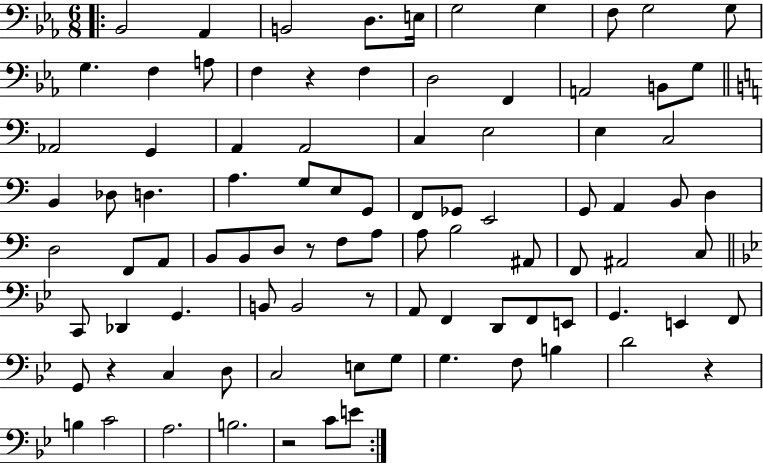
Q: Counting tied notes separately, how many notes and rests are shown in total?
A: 91